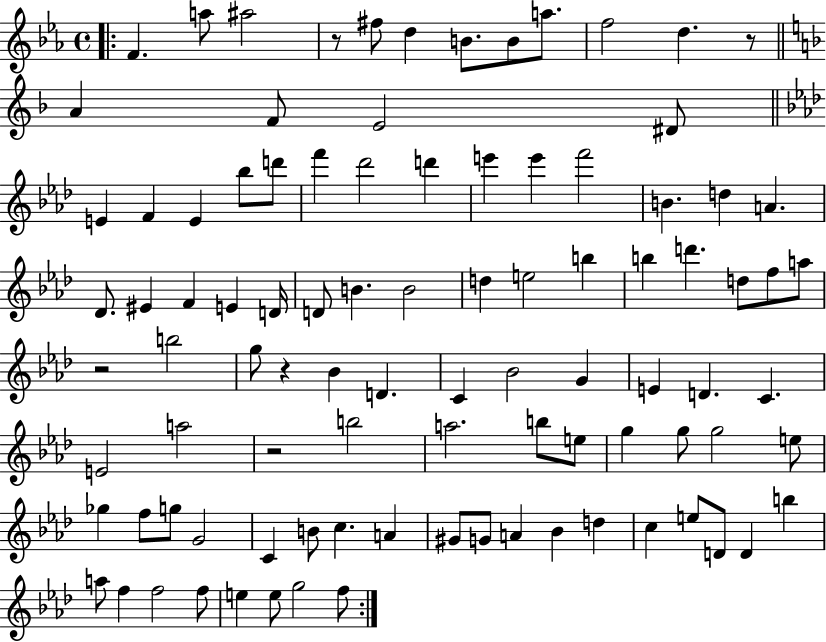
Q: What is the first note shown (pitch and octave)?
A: F4